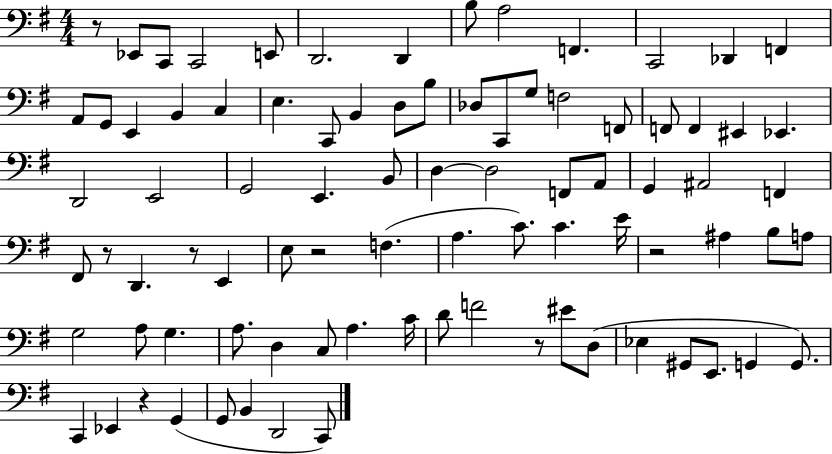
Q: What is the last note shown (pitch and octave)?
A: C2